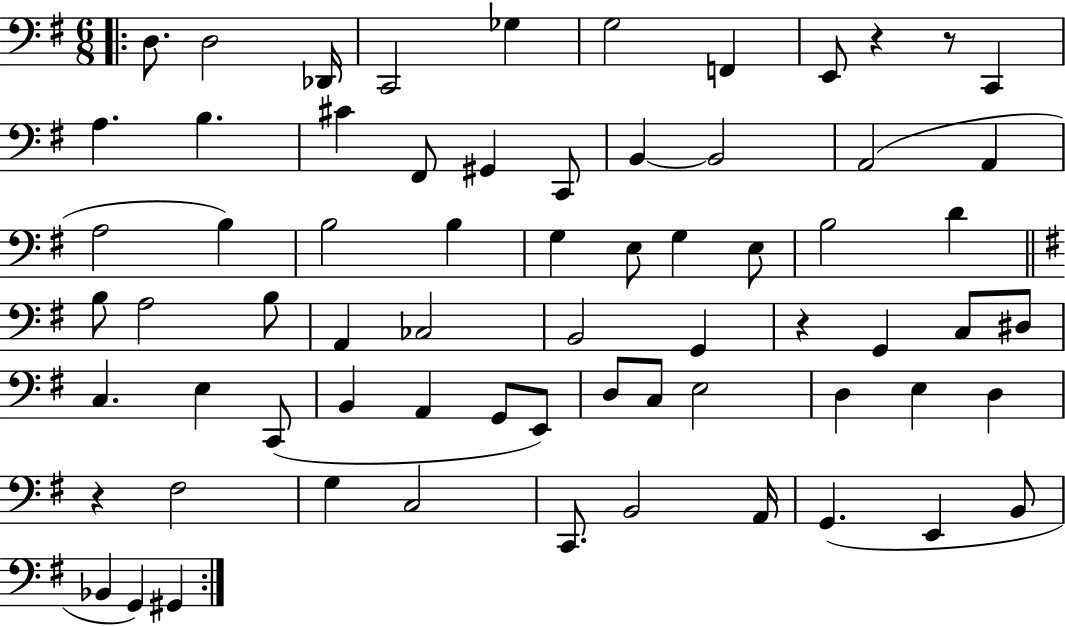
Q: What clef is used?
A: bass